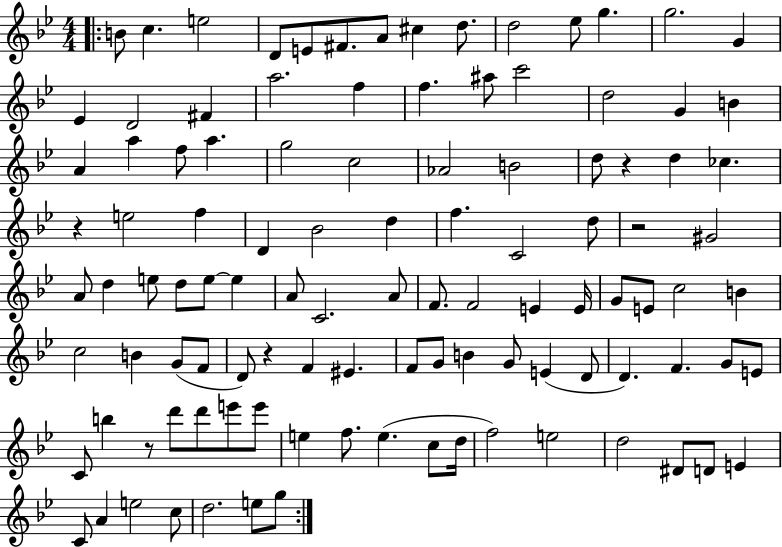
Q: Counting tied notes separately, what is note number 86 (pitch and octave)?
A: E5